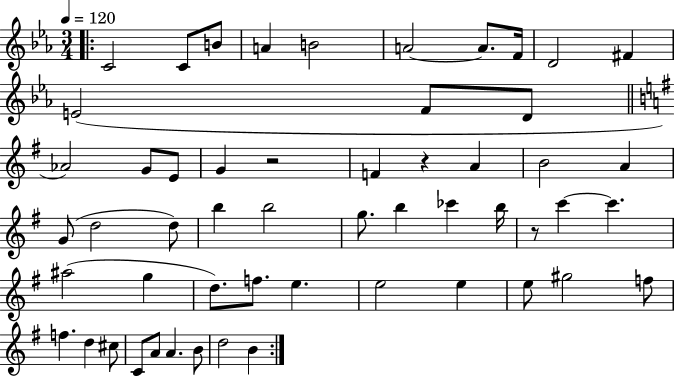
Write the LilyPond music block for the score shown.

{
  \clef treble
  \numericTimeSignature
  \time 3/4
  \key ees \major
  \tempo 4 = 120
  \repeat volta 2 { \bar ".|:" c'2 c'8 b'8 | a'4 b'2 | a'2~ a'8. f'16 | d'2 fis'4 | \break e'2( f'8 d'8 | \bar "||" \break \key g \major aes'2) g'8 e'8 | g'4 r2 | f'4 r4 a'4 | b'2 a'4 | \break g'8( d''2 d''8) | b''4 b''2 | g''8. b''4 ces'''4 b''16 | r8 c'''4~ c'''4. | \break ais''2( g''4 | d''8.) f''8. e''4. | e''2 e''4 | e''8 gis''2 f''8 | \break f''4. d''4 cis''8 | c'8 a'8 a'4. b'8 | d''2 b'4 | }
}